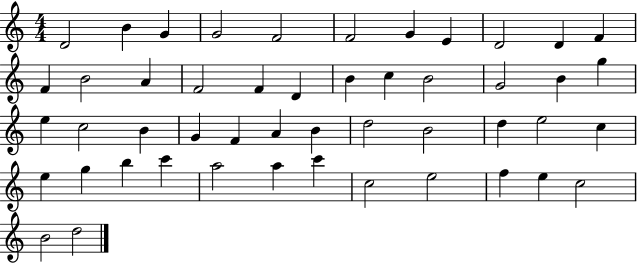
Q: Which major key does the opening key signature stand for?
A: C major